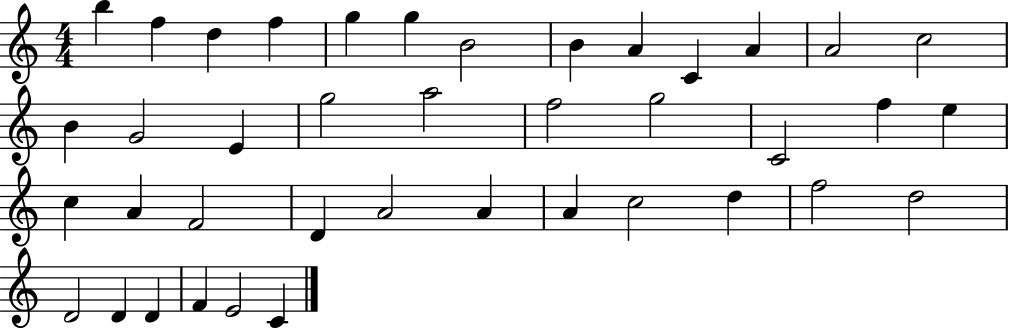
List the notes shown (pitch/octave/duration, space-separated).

B5/q F5/q D5/q F5/q G5/q G5/q B4/h B4/q A4/q C4/q A4/q A4/h C5/h B4/q G4/h E4/q G5/h A5/h F5/h G5/h C4/h F5/q E5/q C5/q A4/q F4/h D4/q A4/h A4/q A4/q C5/h D5/q F5/h D5/h D4/h D4/q D4/q F4/q E4/h C4/q